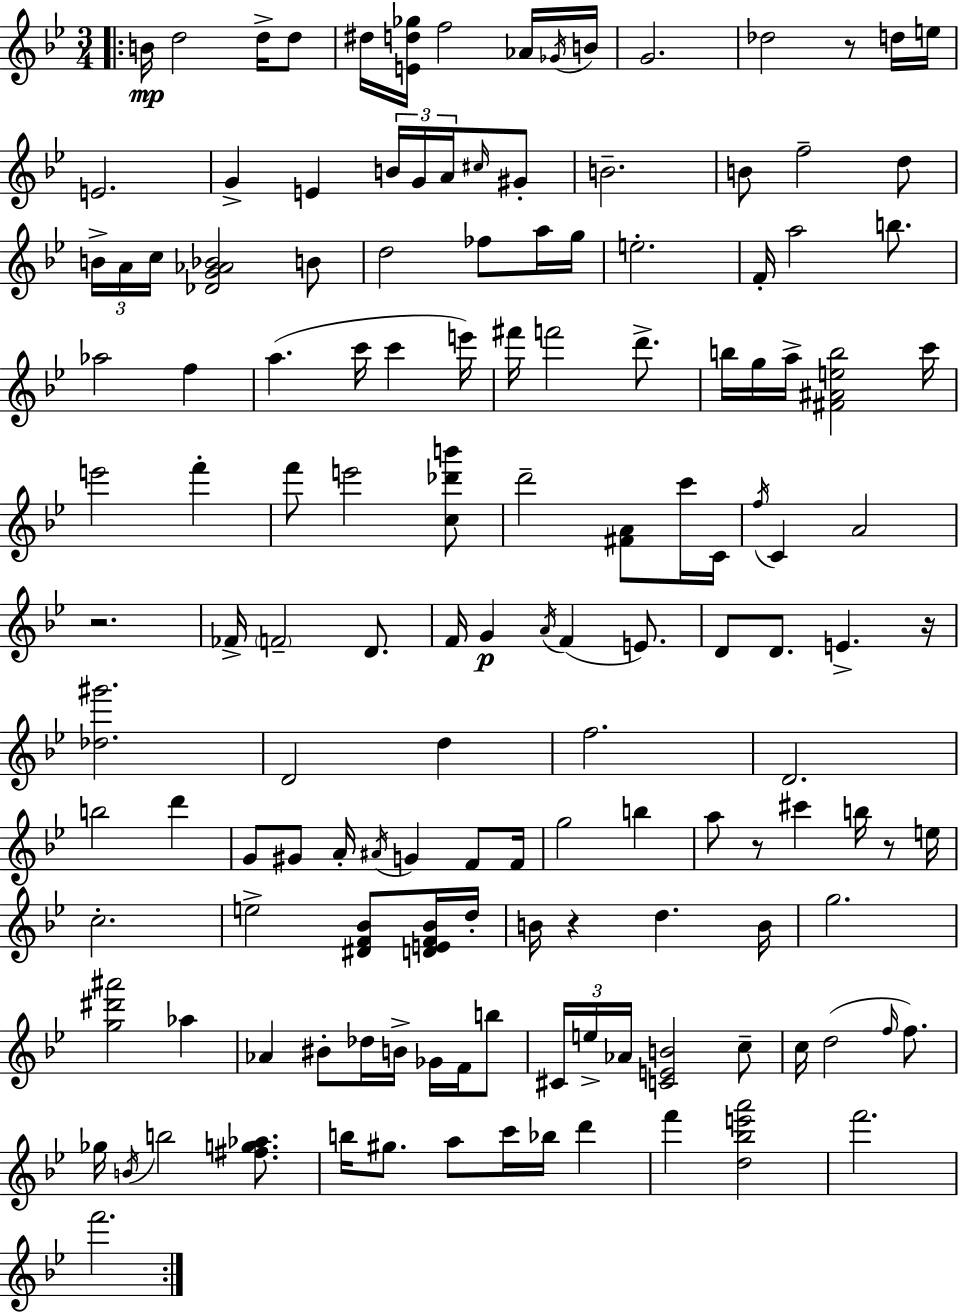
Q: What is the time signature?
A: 3/4